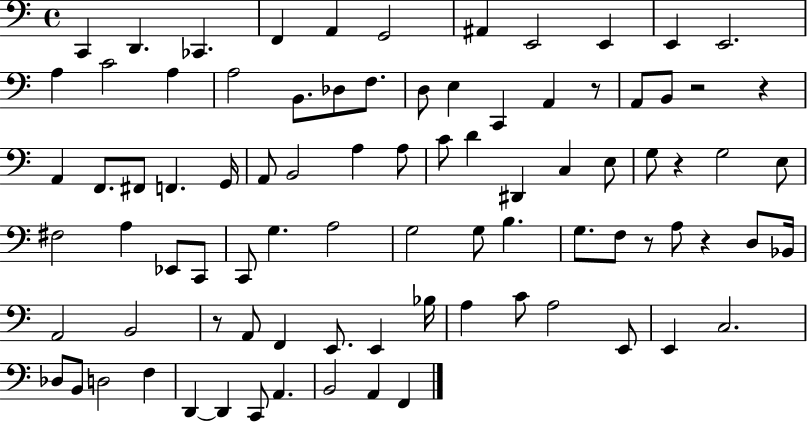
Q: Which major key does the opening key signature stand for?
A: C major